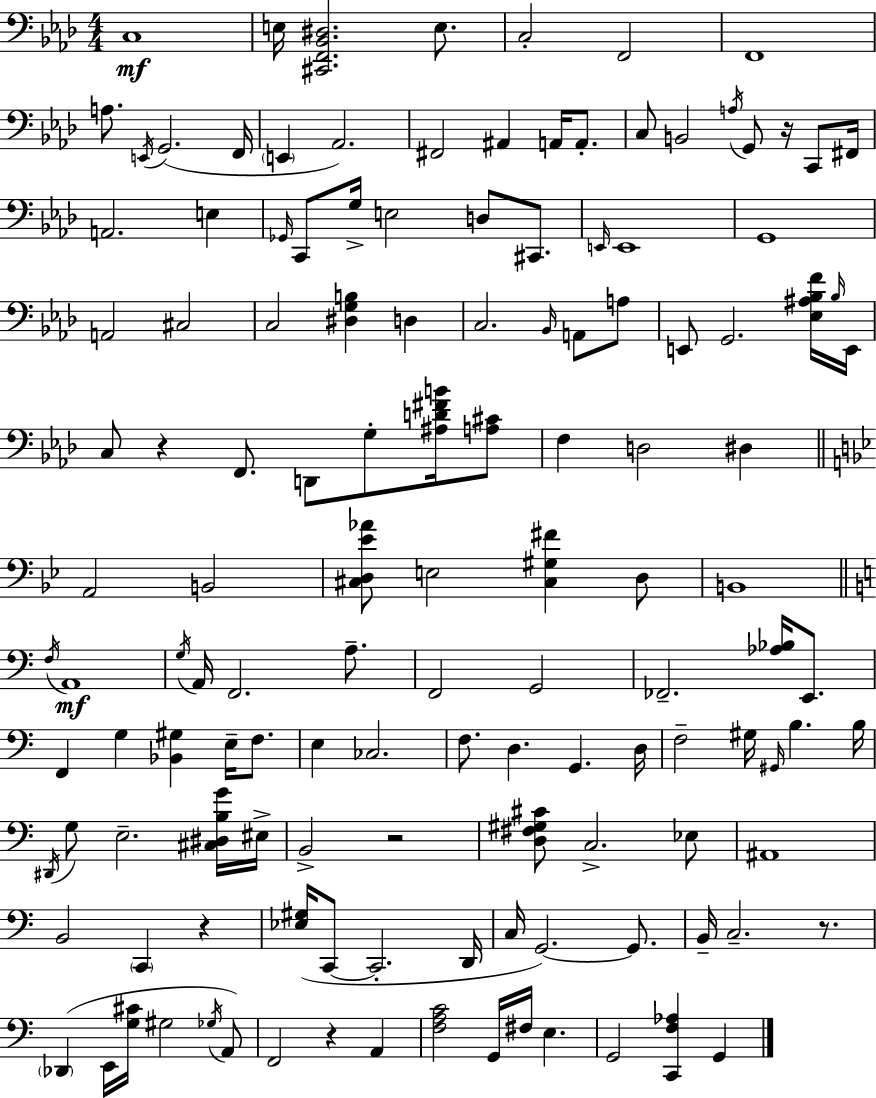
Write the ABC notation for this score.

X:1
T:
M:4/4
L:1/8
K:Ab clef=bass
!mf!C,8 | =E,/2 [^C,,F,,B,,^D,]6 =E,3/2 | .C,4 F,,4 | F,,8 |
=A,3/2 {/=E,,/2} (G,,6 F,,/2 | =E,,2 A,,6) | ^F,,4 ^A,,2 =A,,/2 .=A,,3/2 | C, =B,,4 {/=A,/2} G,, z/2 C,, ^F,,/2 |
=A,,6 =E,2 | {_G,,/2} C,, !accent!=G,/2 =E,4 =D, ^C,,3/2 | {=E,,/2} =E,,8 | G,,8 |
=A,,4 ^C,4 | C,4 [^D,G,=B,]2 =D,2 | C,6 {B,,/2} =A,, =A, | =E,, G,,6 [_E,^A,B,F]/2 {B,/2} =E,,/2 |
C, z2 F,,3/2 =D,, .G, [^A,=D^F=B]/2 [=A,^C] | F,2 =D,4 ^D,2 ||
K:Gm clef=bass
A,,4 =B,,4 | [^C,D,E_A] =E,4 [^C,^G,^F]2 D, | =B,,8 ||
K:C clef=bass
{/F,/2} !mf!A,,8 | {/G,/2} A,,/2 F,,6 !tenuto!A,3/2 | F,,4 G,,4 | !tenuto!_F,,6 [_A,_B,]/2 E,,3/2 |
F,,2 G,2 [_B,,^G,]2 !tenuto!E,/2 F,3/2 | E,2 _C,6 | F,3/2 D,3 G,,3 D,/2 | !tenuto!F,4 ^G,/2 {^G,,/2} B,3 B,/2 |
{/^D,,/2} G, !tenuto!E,6 [^C,^D,B,G]/2 !accent!^E,/2 | !accent!B,,4 z4 | [D,^F,^G,^C] !accent!=C,6 _E, | ^A,,8 |
B,,4 C,,2 z2 | ([_E,^G,]/2 C,,- .C,,6 D,,/2 | C,/2 G,,6-) G,,3/2 | !tenuto!B,,/2 !tenuto!C,6 z3/2 |
(_D,,2 E,,/2 [G,^C]/2 ^G,4 {/_G,/2} A,,) | F,,4 z2 A,,2 | [F,A,C]4 G,,/2 ^F,/2 E,3 | G,,4 [C,,F,_A,]2 G,,2 |]